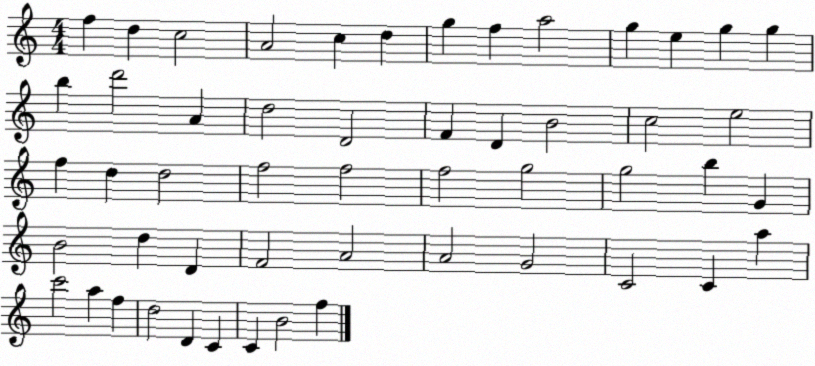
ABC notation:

X:1
T:
M:4/4
L:1/8
K:C
f2 d2 c4 | A4 c2 d2 | g2 f2 a4 | g2 e2 g2 g2 |
b2 d'4 A2 | d4 D4 | F2 D2 B4 | c4 e4 |
f2 d2 d4 | f4 f4 | f4 g4 | g4 b2 G2 |
B4 d2 D2 | F4 A4 | A4 G4 | C4 C2 a2 |
c'4 a2 f2 | d4 D2 C2 | C2 B4 f2 |]